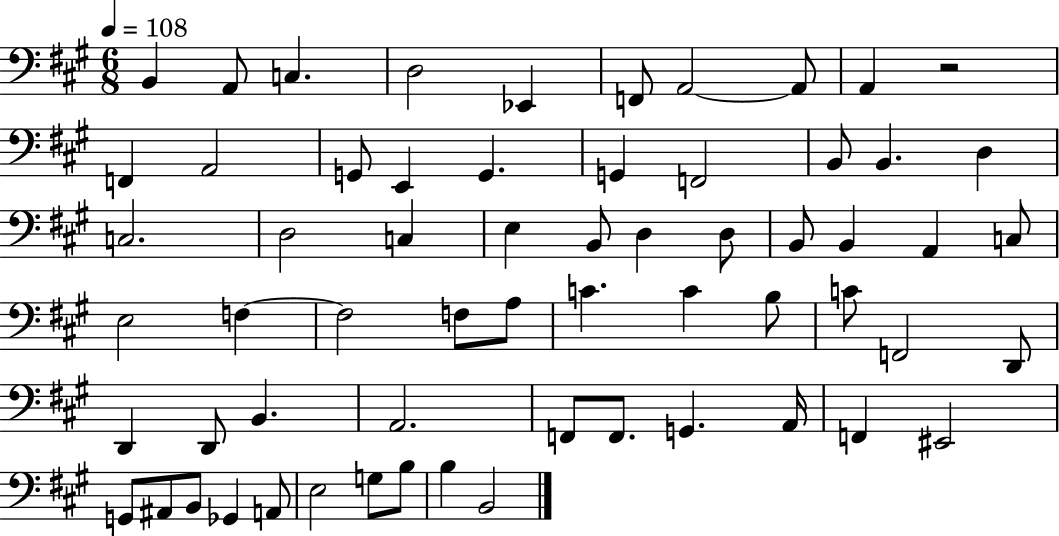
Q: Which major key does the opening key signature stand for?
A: A major